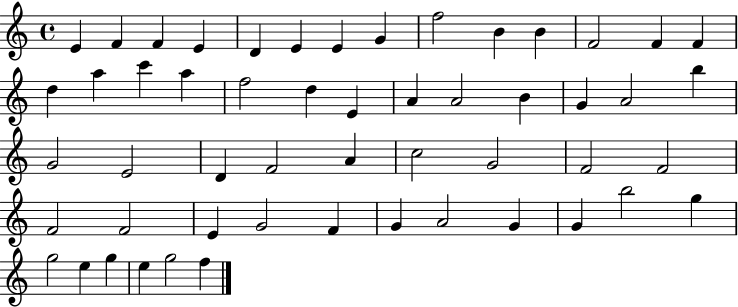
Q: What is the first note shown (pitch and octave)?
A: E4